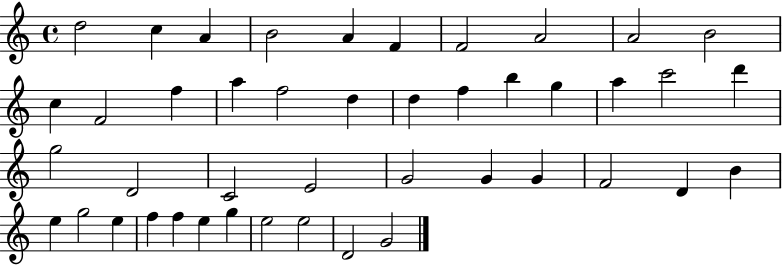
D5/h C5/q A4/q B4/h A4/q F4/q F4/h A4/h A4/h B4/h C5/q F4/h F5/q A5/q F5/h D5/q D5/q F5/q B5/q G5/q A5/q C6/h D6/q G5/h D4/h C4/h E4/h G4/h G4/q G4/q F4/h D4/q B4/q E5/q G5/h E5/q F5/q F5/q E5/q G5/q E5/h E5/h D4/h G4/h